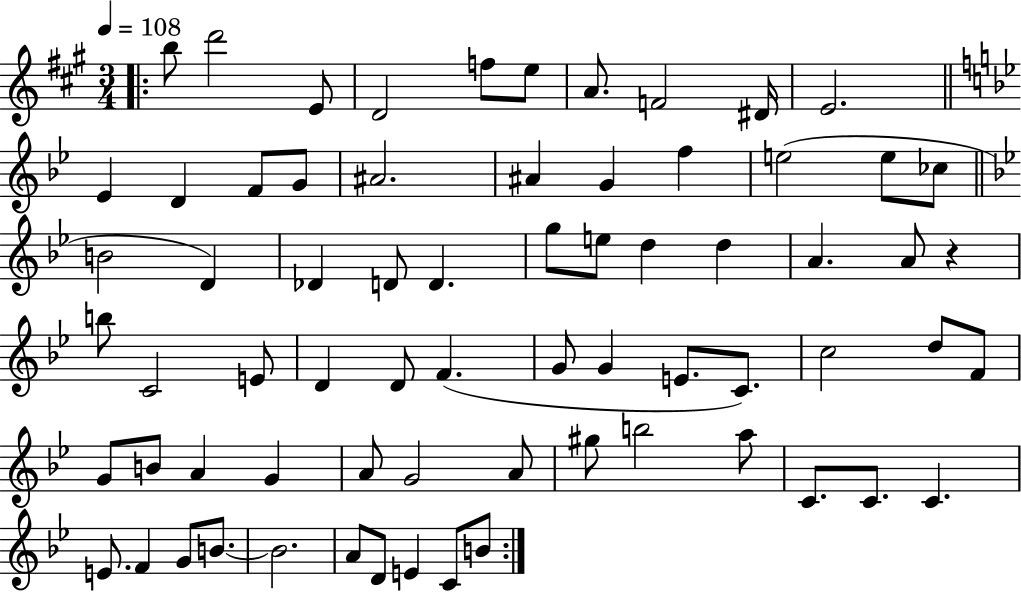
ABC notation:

X:1
T:
M:3/4
L:1/8
Q:1/4=108
K:A
|: b d'4 E | D4 =f e | A3/2 =F4 ^D/2 | E6 ||
K:Bb
E2 D2 F G | ^A6 | ^A2 G2 f2 | (=e4 =e _c ||
K:Bb
=B4 D2) | _D2 =D =D3 | g =e d2 d2 | A3 A z2 |
=b C4 =E | D2 D (F3 | G G2 =E3/2 C3/2) | c4 d F |
G =B A2 G2 | A G4 A | ^g =b4 a | C3/2 C3/2 C3 |
=E3/2 F2 G =B3/2- | =B6 | A D =E2 C =B :|